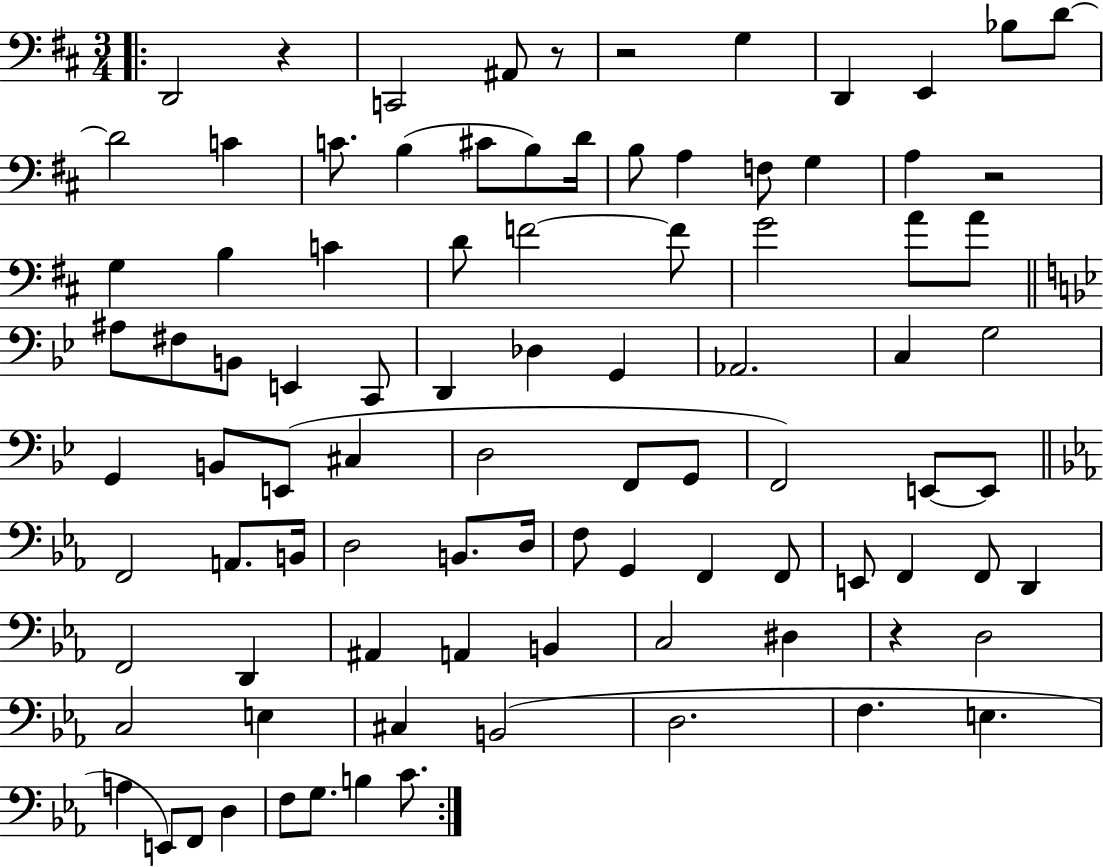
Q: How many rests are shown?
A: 5